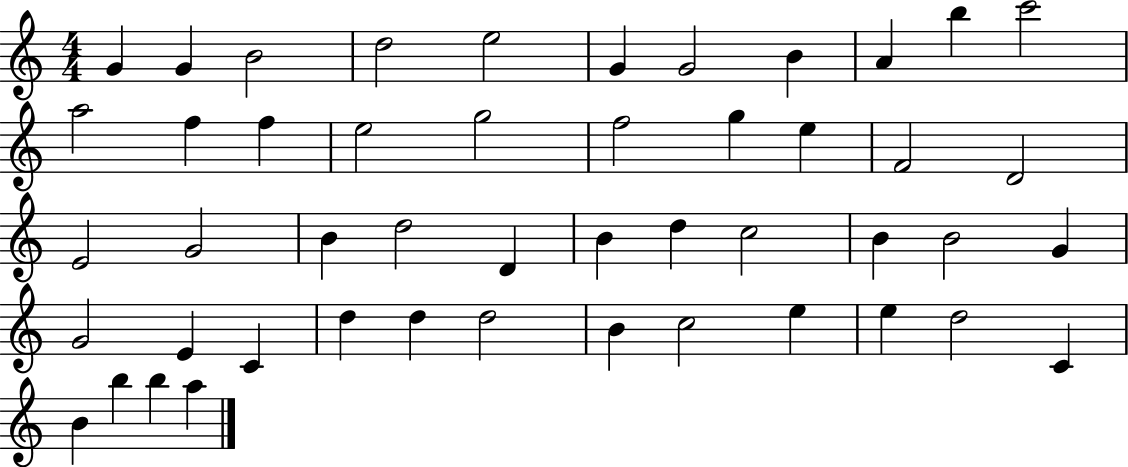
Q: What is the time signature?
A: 4/4